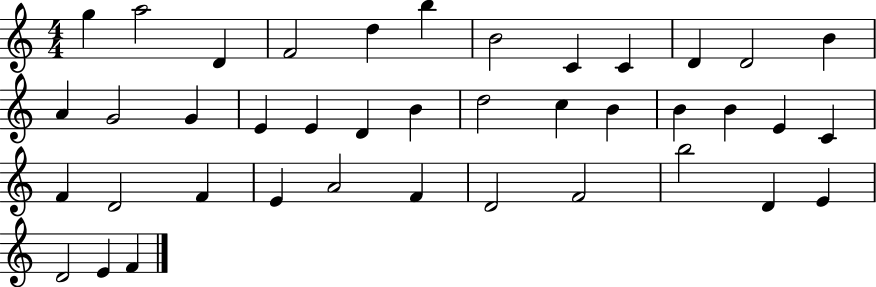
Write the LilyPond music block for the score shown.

{
  \clef treble
  \numericTimeSignature
  \time 4/4
  \key c \major
  g''4 a''2 d'4 | f'2 d''4 b''4 | b'2 c'4 c'4 | d'4 d'2 b'4 | \break a'4 g'2 g'4 | e'4 e'4 d'4 b'4 | d''2 c''4 b'4 | b'4 b'4 e'4 c'4 | \break f'4 d'2 f'4 | e'4 a'2 f'4 | d'2 f'2 | b''2 d'4 e'4 | \break d'2 e'4 f'4 | \bar "|."
}